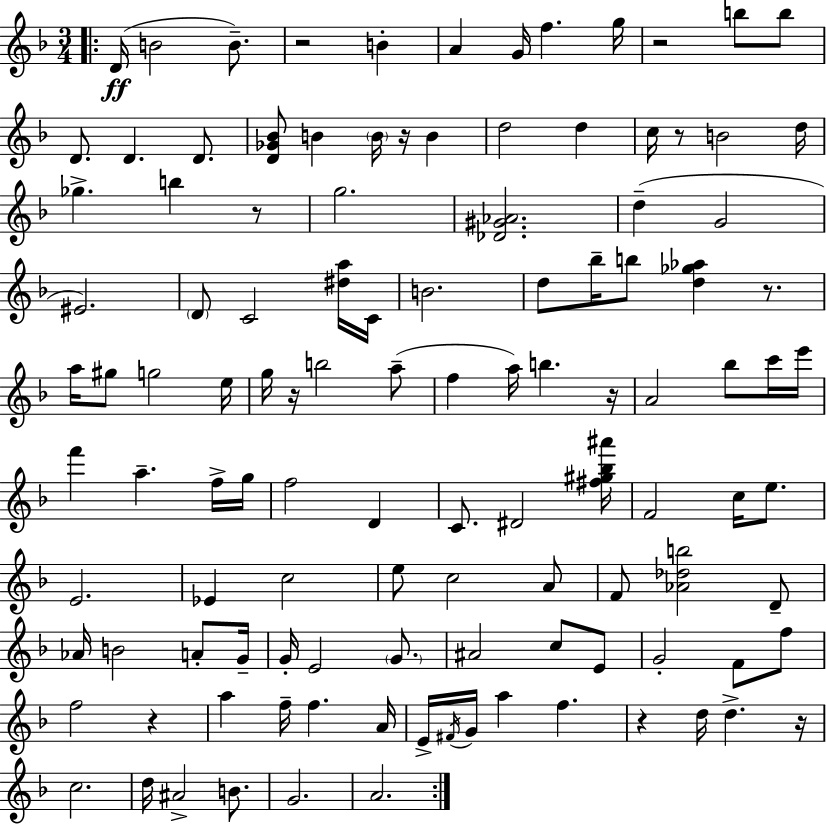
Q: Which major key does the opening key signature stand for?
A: F major